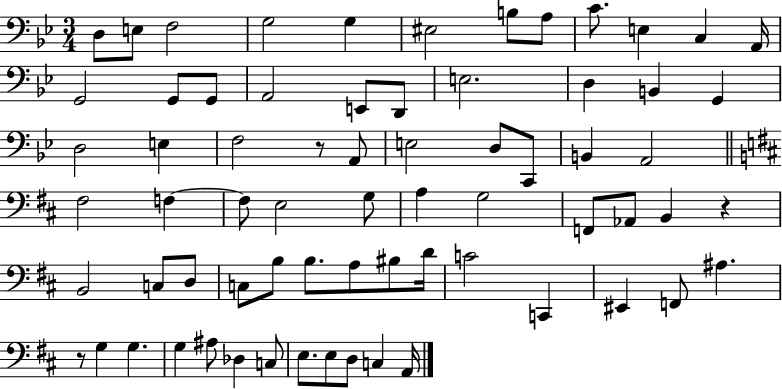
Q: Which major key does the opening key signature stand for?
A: Bb major